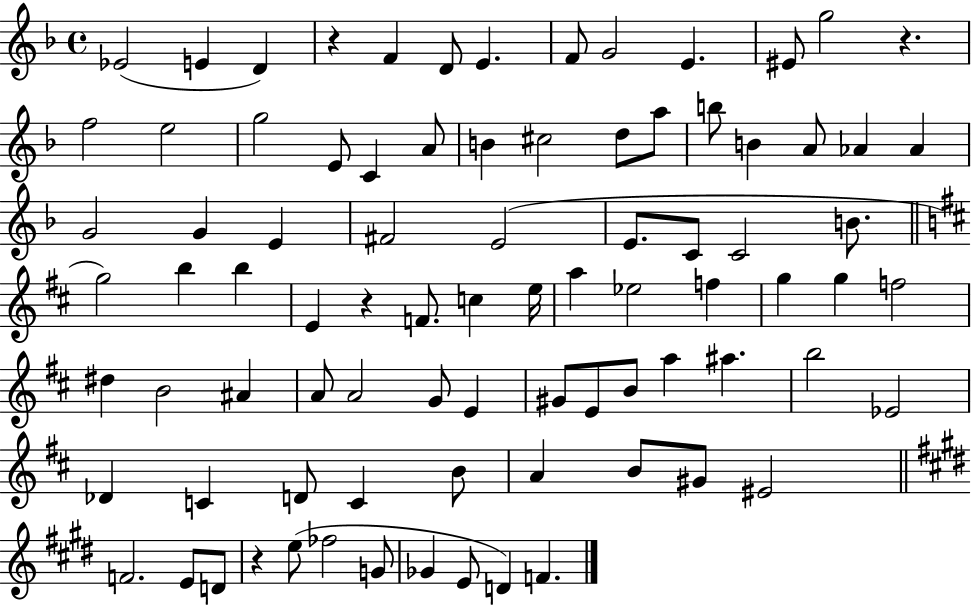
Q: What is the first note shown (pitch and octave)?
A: Eb4